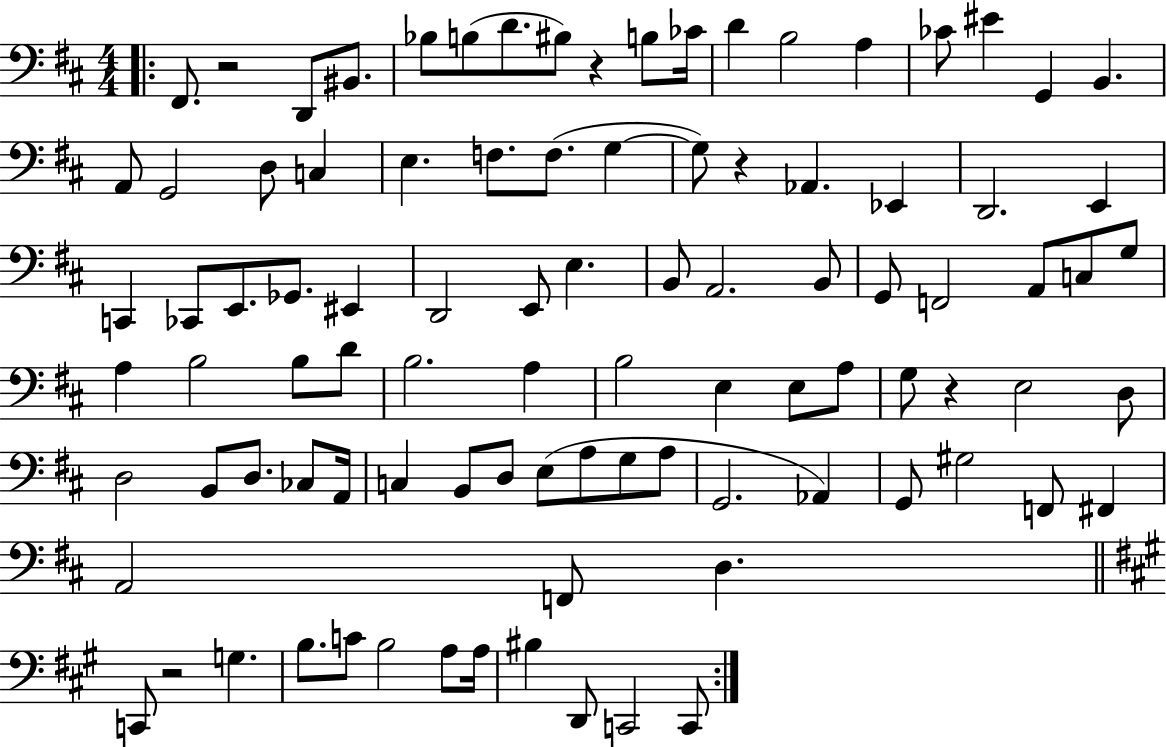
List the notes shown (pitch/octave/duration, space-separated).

F#2/e. R/h D2/e B#2/e. Bb3/e B3/e D4/e. B#3/e R/q B3/e Cb4/s D4/q B3/h A3/q Cb4/e E#4/q G2/q B2/q. A2/e G2/h D3/e C3/q E3/q. F3/e. F3/e. G3/q G3/e R/q Ab2/q. Eb2/q D2/h. E2/q C2/q Cb2/e E2/e. Gb2/e. E#2/q D2/h E2/e E3/q. B2/e A2/h. B2/e G2/e F2/h A2/e C3/e G3/e A3/q B3/h B3/e D4/e B3/h. A3/q B3/h E3/q E3/e A3/e G3/e R/q E3/h D3/e D3/h B2/e D3/e. Cb3/e A2/s C3/q B2/e D3/e E3/e A3/e G3/e A3/e G2/h. Ab2/q G2/e G#3/h F2/e F#2/q A2/h F2/e D3/q. C2/e R/h G3/q. B3/e. C4/e B3/h A3/e A3/s B#3/q D2/e C2/h C2/e